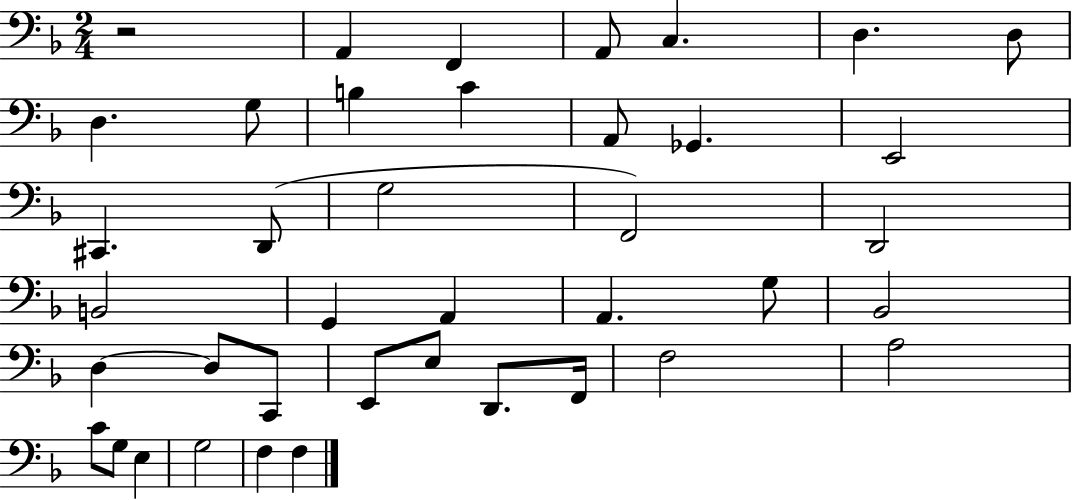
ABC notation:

X:1
T:
M:2/4
L:1/8
K:F clef=bass
z4 | A,,2 F,,2 | A,, C,3 | D,3 D, |
D,3 G, | =B,2 C2 | A,, _G,,3 | E,,4 |
^C,,3 (D,, | G,4 | F,,4) | D,,4 |
=B,,4 | G,,2 A,,2 | A,,3 G, | B,,4 |
D,2- D, C,, | E,, E, D,,3/2 F,,/2 | F,4 | A,4 |
C G, E,2 | G,4 | F,2 F,2 |]